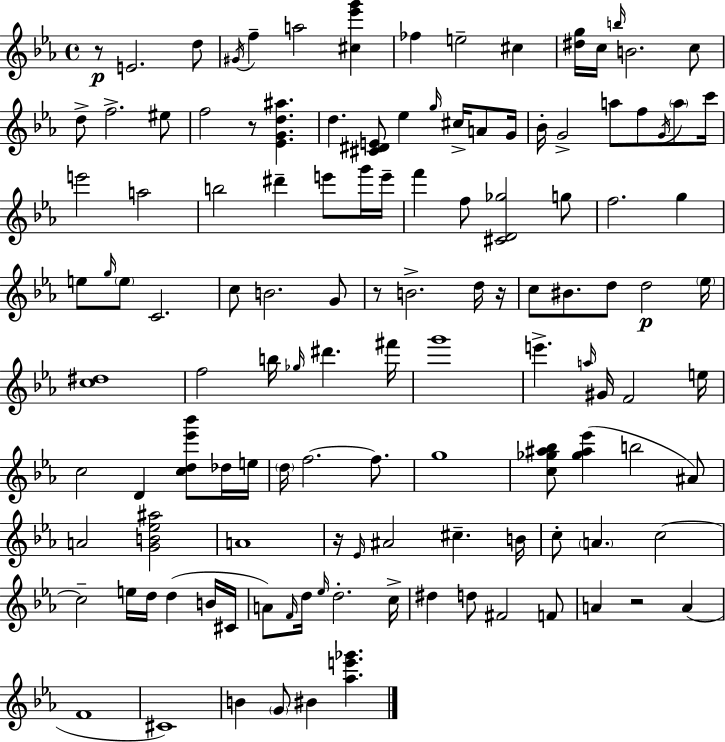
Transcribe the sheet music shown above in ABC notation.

X:1
T:
M:C
L:1/8
K:Eb
!p!z =E6 d | {/^G/2} !tenuto!f2 =a4 [^ce'=g']2 | _f2 !tenuto!=e4 ^c2 | [^dg]/2 c/2 {=b/2} =B6 c |
!accent!d !accent!f6 ^e | f4 z [EGd^a]3 | d3 [^C^D=E] _e2 {g/2} !accent!^c/2 =A G/2 | .B/2 !accent!G4 =a f {/G/2} =a c'/2 |
=e'4 =a4 | =b4 !tenuto!^d'2 =e' g'/2 !tenuto!=e'/2 | f'2 f [^CD_g]4 =g | f6 g2 |
=e {g/2} =e C6 | c =B6 G | z !accent!=B6 d/2 z/2 | c ^B3/2 d !p!d4 e/2 |
[c^d]8 | f4 =b/2 {_g/2} ^d'3 ^f'/2 | g'8 | !accent!=e'3 {=a/2} ^G/2 F4 =e/2 |
c4 D2 [cde'b'] _d/2 =e/2 | d/2 f6- f3/2 | g8 | [c_g^ab] ([_g^ae']2 =b4 ^A) |
=A4 [G=Be^a]4 | =A8 | z/2 {E/2} ^A4 !tenuto!^c3 =B/2 | .c =A3 c4- |
!tenuto!c4 =e/2 d/2 (d2 =B/2 ^C/2 | =A) {F/2} d/2 {e/2} .d6 !accent!c/2 | ^d2 =d ^F4 =F | =A2 z4 (=A2 |
F8 | ^C8) | =B2 G ^B2 [a=e'_g']3 |]